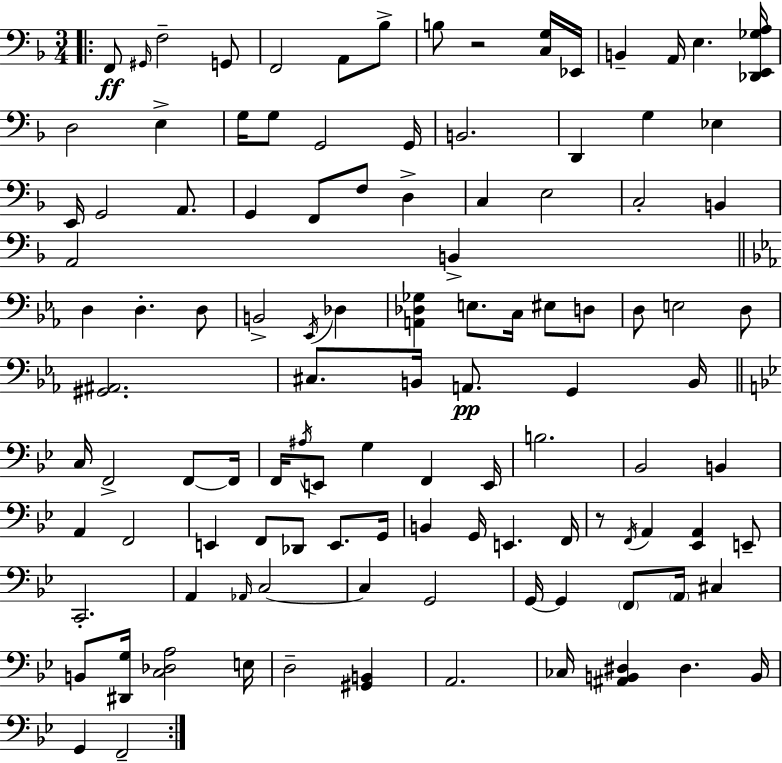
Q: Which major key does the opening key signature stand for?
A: F major